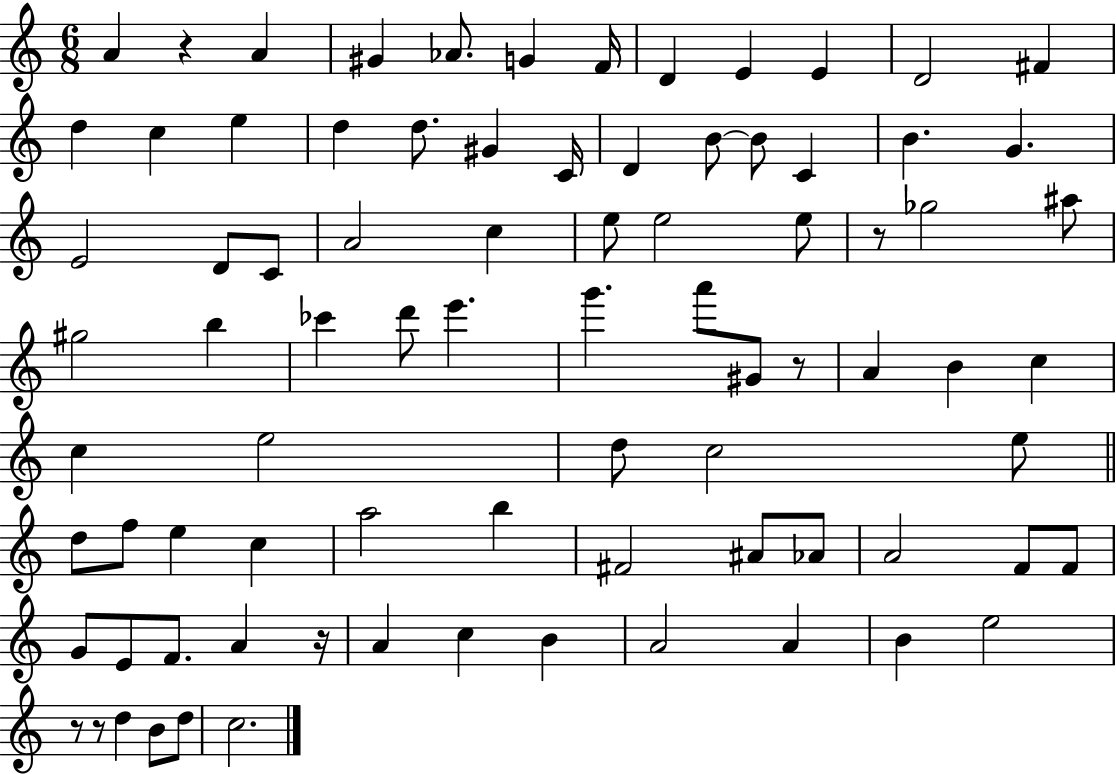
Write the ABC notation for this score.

X:1
T:
M:6/8
L:1/8
K:C
A2 z2 A2 | ^G2 _A3/2 =G2 F/2 | D2 E2 E2 | D4 ^F2 |
d2 c2 e2 | d2 d3/2 ^G2 C/2 | D2 B- B C2 | B3 G3 |
E4 D C | A4 c2 | e e4 e | z _g4 ^a |
^g4 b2 | _c'2 d' e'3 | g'3 a' ^G z | A2 B2 c2 |
c2 e4 | d c4 e ||
K:C
d f e2 c2 | a4 b2 | ^F4 ^A _A | A4 F F |
G E F3/2 A2 z/2 | A2 c2 B2 | A4 A2 | B2 e4 |
z z d2 B d | c6 |]